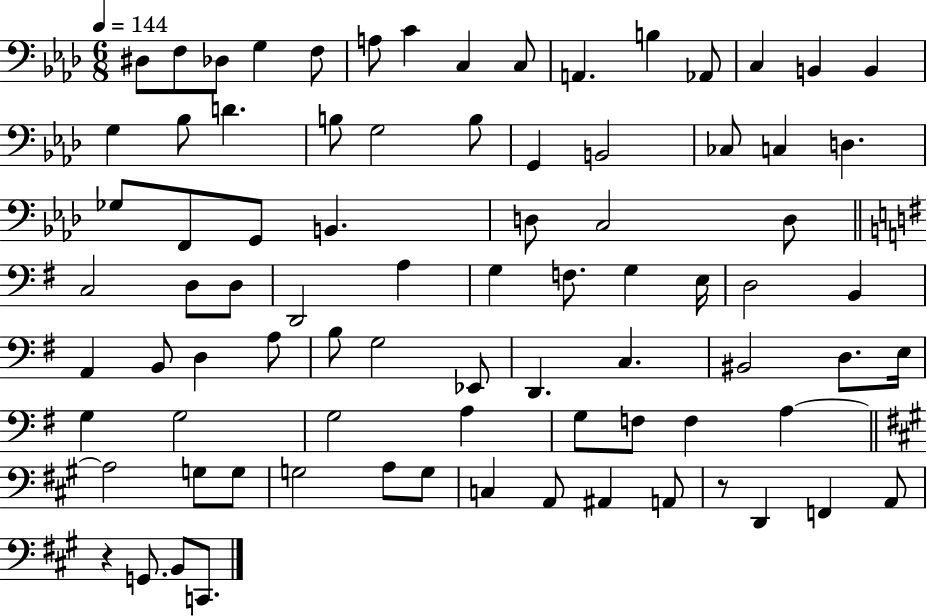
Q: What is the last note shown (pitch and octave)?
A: C2